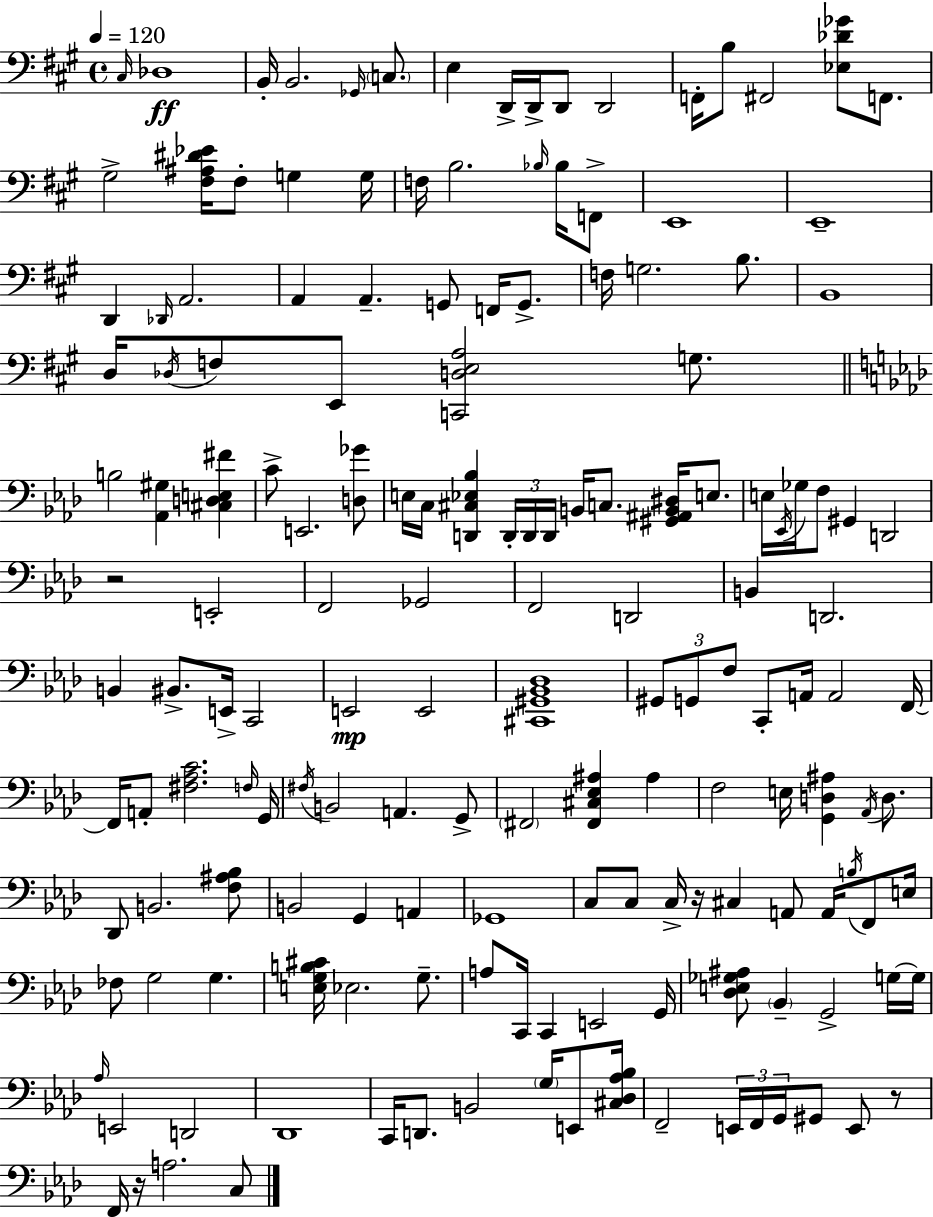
{C#3/s} Db3/w B2/s B2/h. {Gb2/s} C3/e. E3/q D2/s D2/s D2/e D2/h F2/s B3/e F#2/h [Eb3,Db4,Gb4]/e F2/e. G#3/h [F#3,A#3,D#4,Eb4]/s F#3/e G3/q G3/s F3/s B3/h. {Bb3/s} Bb3/s F2/e E2/w E2/w D2/q {Db2/s} A2/h. A2/q A2/q. G2/e F2/s G2/e. F3/s G3/h. B3/e. B2/w D3/s {Db3/s} F3/e E2/e [C2,D3,E3,A3]/h G3/e. B3/h [Ab2,G#3]/q [C#3,D3,E3,F#4]/q C4/e E2/h. [D3,Gb4]/e E3/s C3/s [D2,C#3,Eb3,Bb3]/q 3(D2/s D2/s D2/s) B2/s C3/e. [G#2,A#2,B2,D#3]/s E3/e. E3/s {Eb2/s} Gb3/s F3/e G#2/q D2/h R/h E2/h F2/h Gb2/h F2/h D2/h B2/q D2/h. B2/q B#2/e. E2/s C2/h E2/h E2/h [C#2,G#2,Bb2,Db3]/w 3(G#2/e G2/e F3/e) C2/e A2/s A2/h F2/s F2/s A2/e [F#3,Ab3,C4]/h. {F3/s} G2/s {F#3/s} B2/h A2/q. G2/e F#2/h [F#2,C#3,Eb3,A#3]/q A#3/q F3/h E3/s [G2,D3,A#3]/q {Ab2/s} D3/e. Db2/e B2/h. [F3,A#3,Bb3]/e B2/h G2/q A2/q Gb2/w C3/e C3/e C3/s R/s C#3/q A2/e A2/s {B3/s} F2/e E3/s Fb3/e G3/h G3/q. [E3,G3,B3,C#4]/s Eb3/h. G3/e. A3/e C2/s C2/q E2/h G2/s [Db3,E3,Gb3,A#3]/e Bb2/q G2/h G3/s G3/s {Ab3/s} E2/h D2/h Db2/w C2/s D2/e. B2/h G3/s E2/e [C#3,Db3,Ab3,Bb3]/s F2/h 3(E2/s F2/s G2/s) G#2/e E2/e R/e F2/s R/s A3/h. C3/e